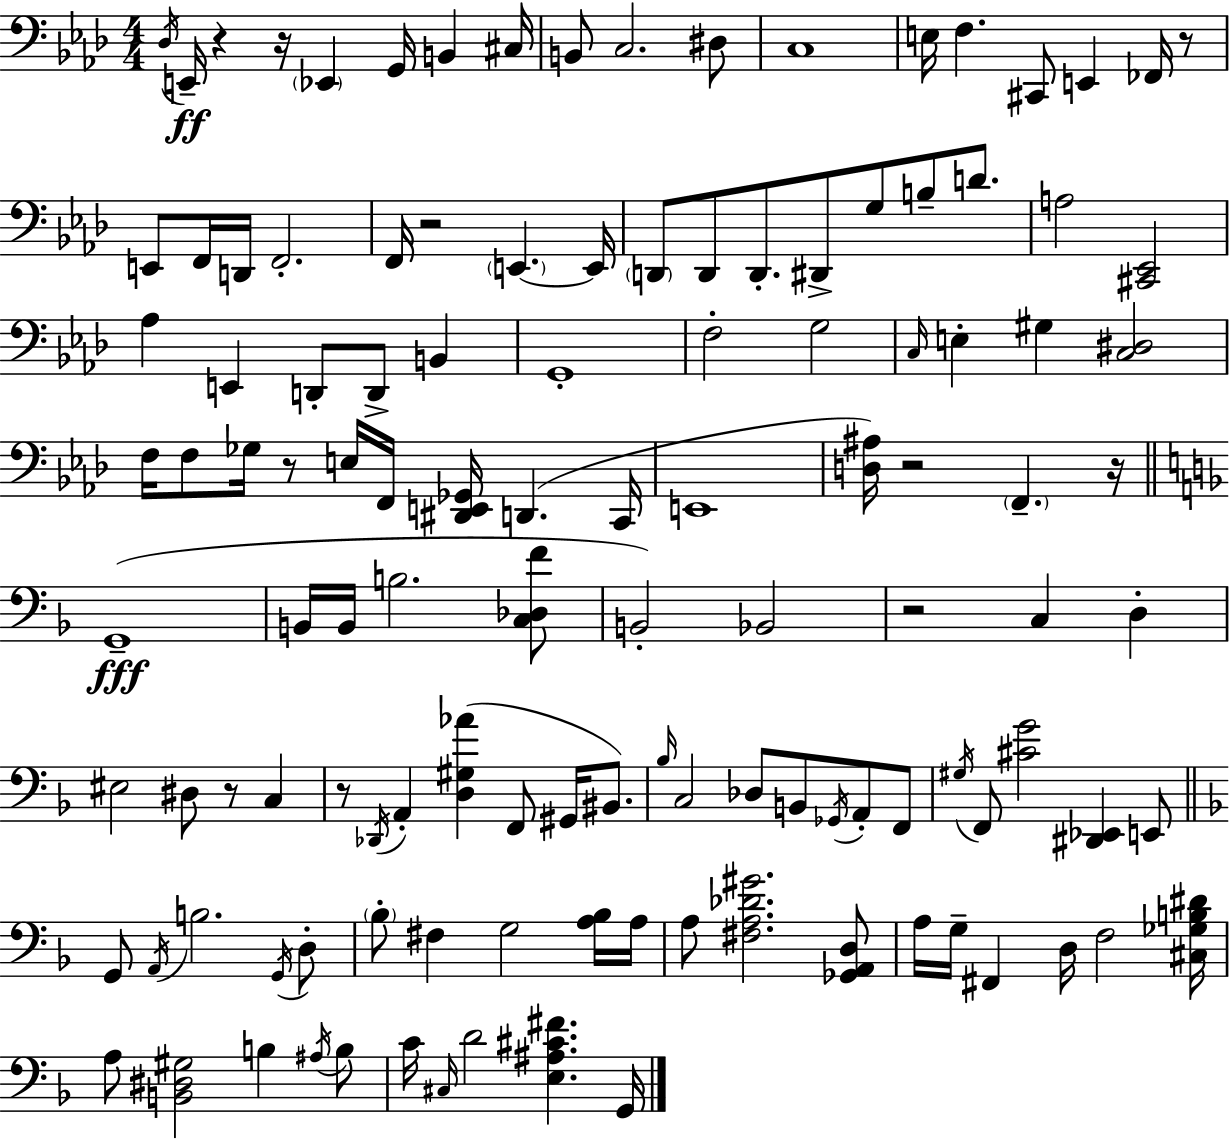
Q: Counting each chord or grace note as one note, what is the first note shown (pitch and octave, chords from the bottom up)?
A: Db3